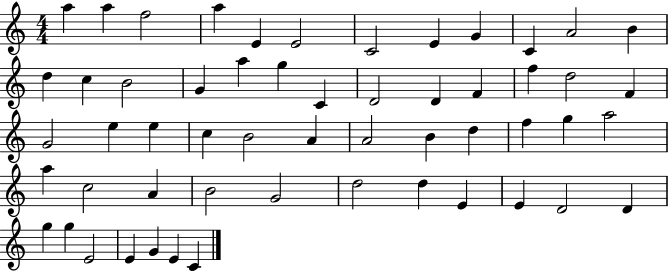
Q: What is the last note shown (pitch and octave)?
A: C4